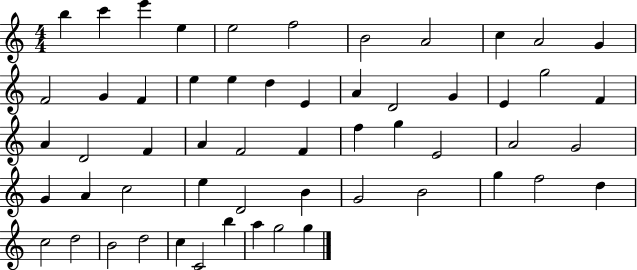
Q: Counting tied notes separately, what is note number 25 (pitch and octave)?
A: A4